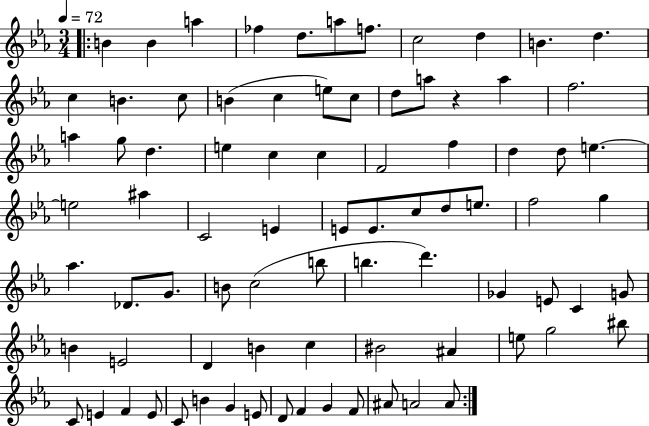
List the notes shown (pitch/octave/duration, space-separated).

B4/q B4/q A5/q Fb5/q D5/e. A5/e F5/e. C5/h D5/q B4/q. D5/q. C5/q B4/q. C5/e B4/q C5/q E5/e C5/e D5/e A5/e R/q A5/q F5/h. A5/q G5/e D5/q. E5/q C5/q C5/q F4/h F5/q D5/q D5/e E5/q. E5/h A#5/q C4/h E4/q E4/e E4/e. C5/e D5/e E5/e. F5/h G5/q Ab5/q. Db4/e. G4/e. B4/e C5/h B5/e B5/q. D6/q. Gb4/q E4/e C4/q G4/e B4/q E4/h D4/q B4/q C5/q B#4/h A#4/q E5/e G5/h B#5/e C4/e E4/q F4/q E4/e C4/e B4/q G4/q E4/e D4/e F4/q G4/q F4/e A#4/e A4/h A4/e